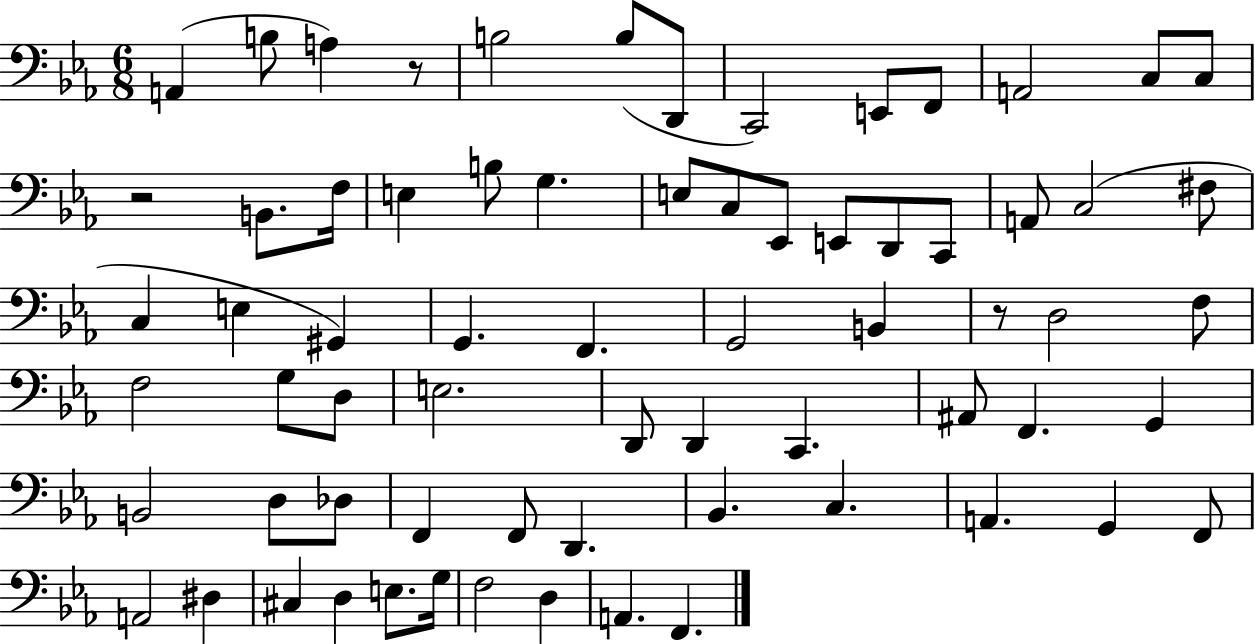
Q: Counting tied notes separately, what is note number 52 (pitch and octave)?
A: Bb2